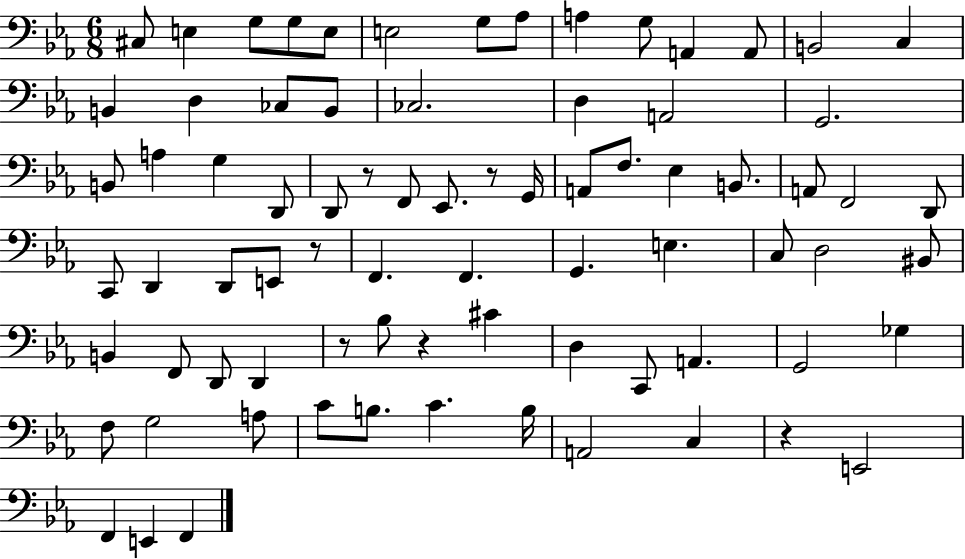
X:1
T:
M:6/8
L:1/8
K:Eb clef=bass
^C, =E,2 G, G, =E, | =E,4 G, A, | =A,2 G, =A,,2 =A,, | =B,,4 C,2 |
=B,,2 D,2 _C, =B,, | _C,6 | D,2 =A,,4 | G,,6 |
=B,, =A,2 G,2 D,, | D,, z F,, E,,3/2 z G,,/2 | =A,, F,3/2 E,2 =B,,3/2 | =A,, F,,4 D,, |
C,, D,,2 D,, =E,, z | F,,3 F,,3 | G,,3 =E,3 | C, D,4 ^B,, |
=B,,2 F,, D,, D,,2 | z B, z2 ^C2 | D,2 C,, =A,,3 | G,,4 _G,2 |
F, G,4 =A, | C =B,3/2 C3 =B,/2 | =A,,4 C,2 | z2 =E,,4 |
F,,2 =E,,2 F,,2 |]